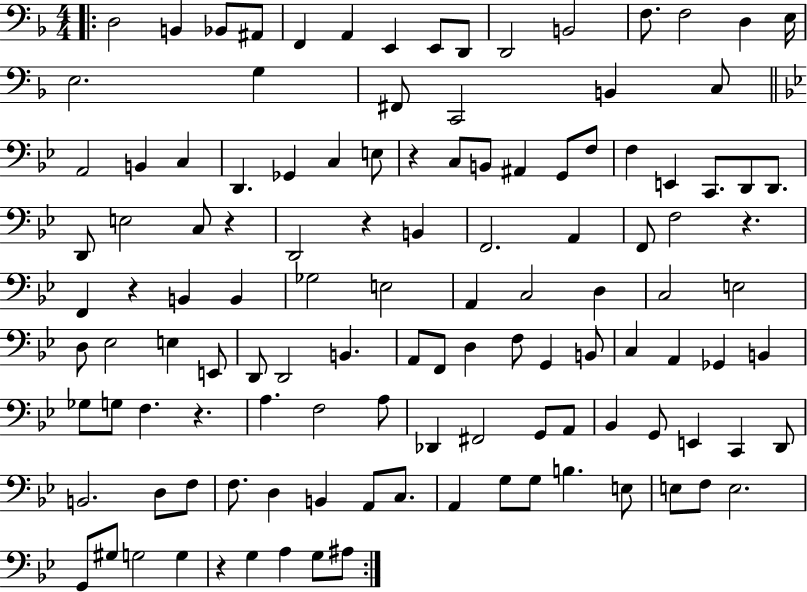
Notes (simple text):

D3/h B2/q Bb2/e A#2/e F2/q A2/q E2/q E2/e D2/e D2/h B2/h F3/e. F3/h D3/q E3/s E3/h. G3/q F#2/e C2/h B2/q C3/e A2/h B2/q C3/q D2/q. Gb2/q C3/q E3/e R/q C3/e B2/e A#2/q G2/e F3/e F3/q E2/q C2/e. D2/e D2/e. D2/e E3/h C3/e R/q D2/h R/q B2/q F2/h. A2/q F2/e F3/h R/q. F2/q R/q B2/q B2/q Gb3/h E3/h A2/q C3/h D3/q C3/h E3/h D3/e Eb3/h E3/q E2/e D2/e D2/h B2/q. A2/e F2/e D3/q F3/e G2/q B2/e C3/q A2/q Gb2/q B2/q Gb3/e G3/e F3/q. R/q. A3/q. F3/h A3/e Db2/q F#2/h G2/e A2/e Bb2/q G2/e E2/q C2/q D2/e B2/h. D3/e F3/e F3/e. D3/q B2/q A2/e C3/e. A2/q G3/e G3/e B3/q. E3/e E3/e F3/e E3/h. G2/e G#3/e G3/h G3/q R/q G3/q A3/q G3/e A#3/e